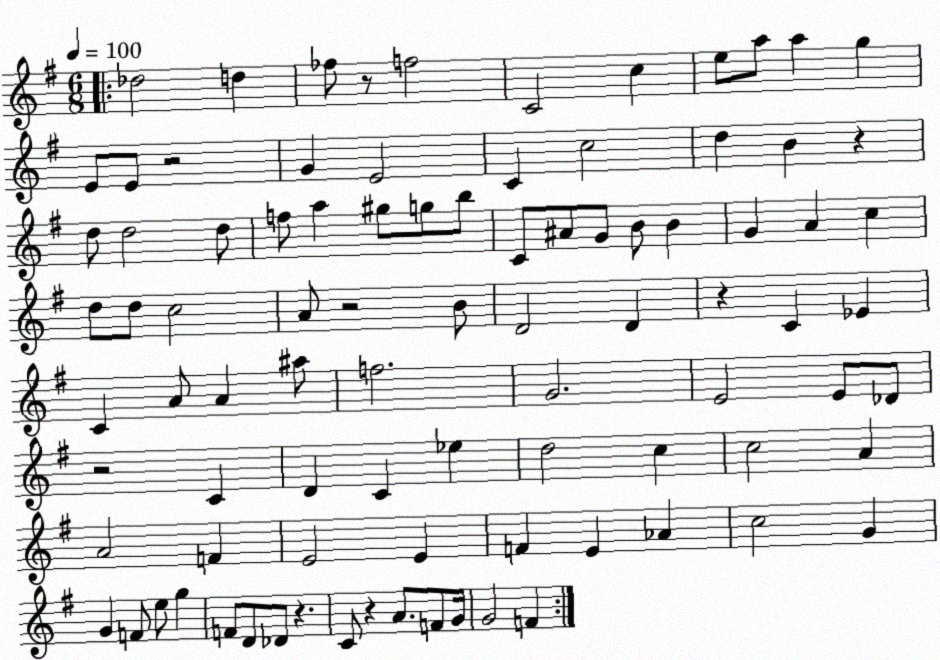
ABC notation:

X:1
T:
M:6/8
L:1/8
Q:1/4=100
K:G
|: _d4 =d2 | _f z =f4 | C4 c2 | e a a2 g2 |
E E z4 | G2 E4 | C2 c4 | d2 B2 z2 |
d d4 d | =f a2 ^g =g b | C ^A G B B2 | G2 A2 c2 |
d d c4 | A z4 B | D4 D2 | z2 C2 _E2 |
C2 A A2 ^a | =f6 | G6 | E4 E _D |
z4 C2 | D2 C2 _e2 | d4 c2 | c4 A2 |
A4 =F2 | E4 E2 | =F2 E2 _A2 | c4 G2 |
G2 =F e g2 | =F D _D z3 | C z2 A3/2 =F G/2 | G4 =F2 :|